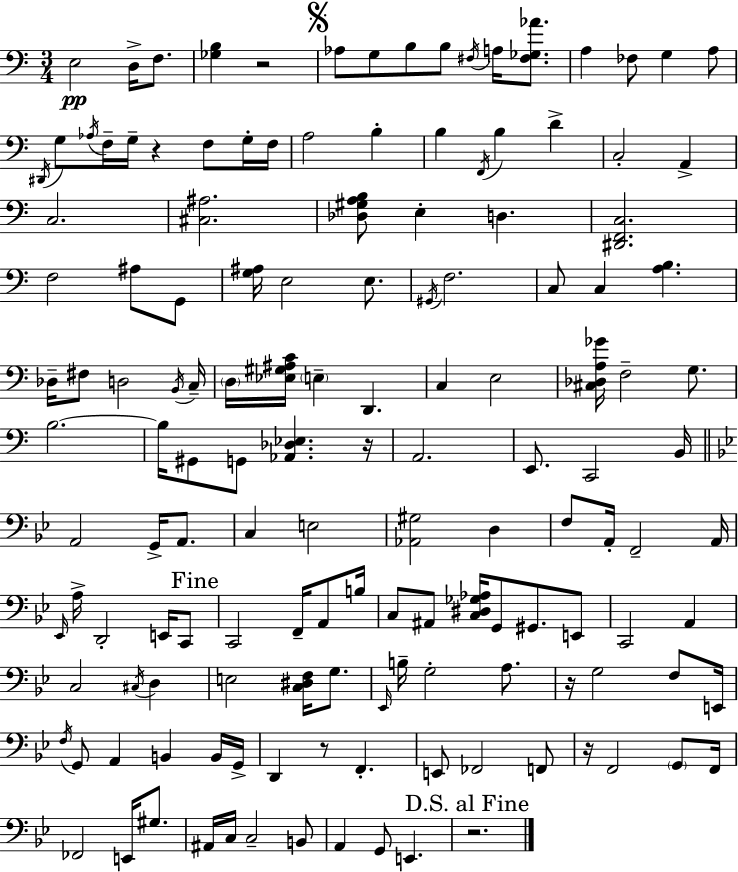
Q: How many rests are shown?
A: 7